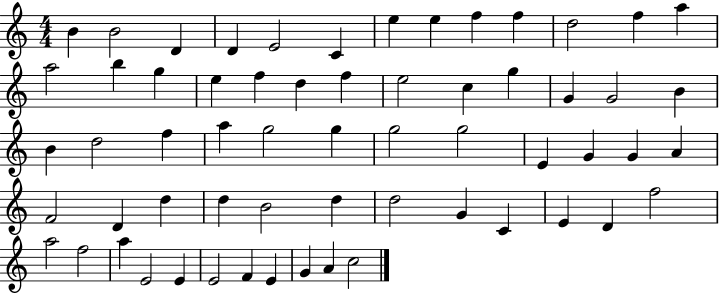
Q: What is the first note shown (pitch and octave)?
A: B4